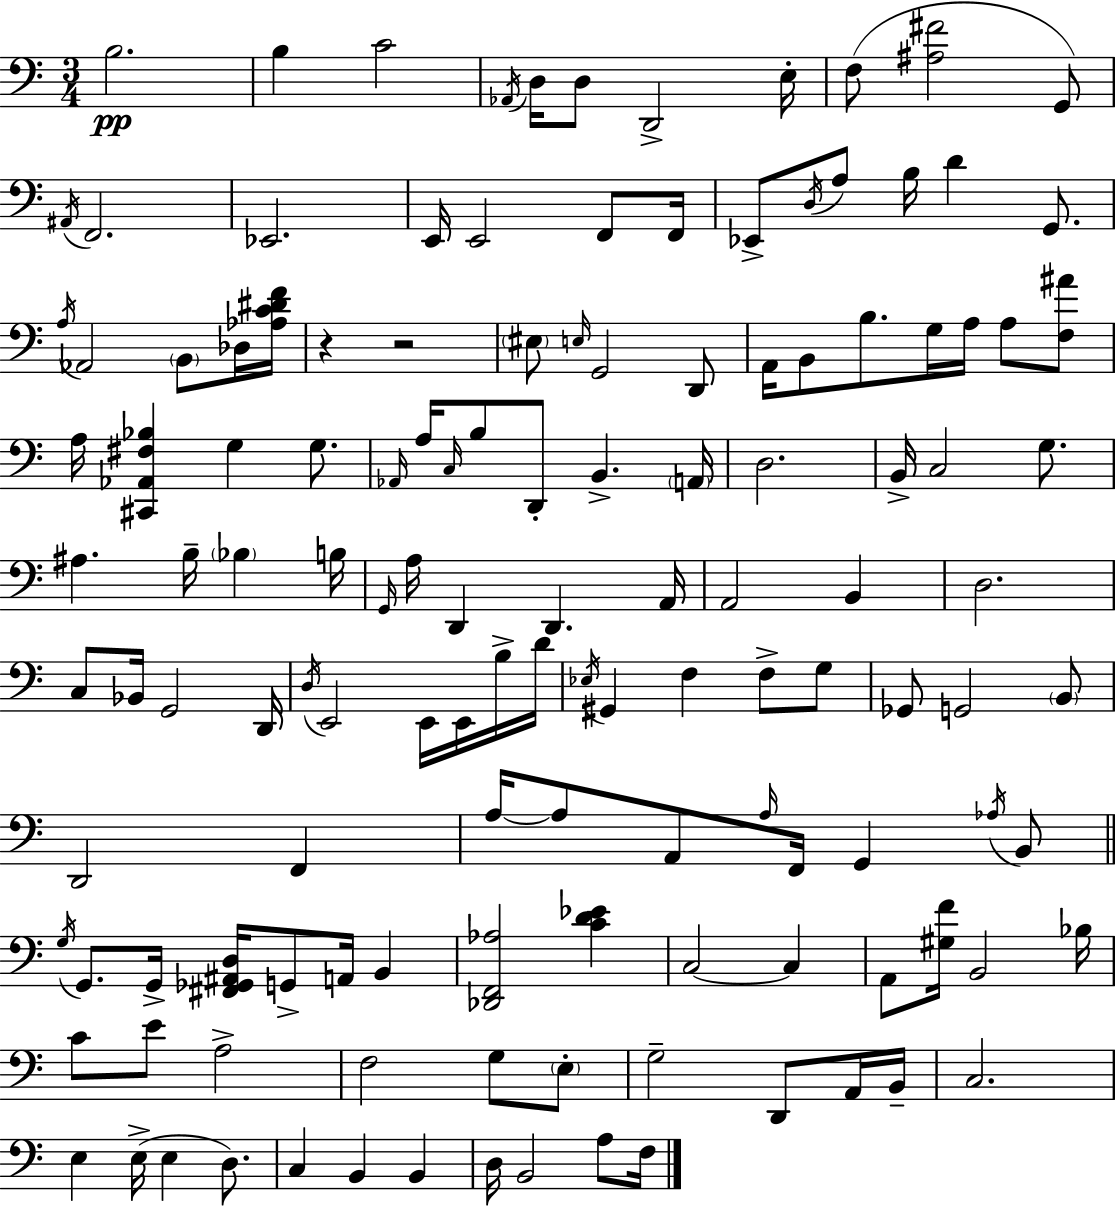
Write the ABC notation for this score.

X:1
T:
M:3/4
L:1/8
K:C clef=bass
!pp!B,6 | B,2 C4 | {/_A,,/2} D,/2 D, !accent!D,,4 .E,/2 | (F, [^A,^F]4 G,,) |
{/^A,,/2} F,,6 | _E,,6 | E,,/2 E,,4 F,, F,,/2 | !accent!_E,, {/D,/2} A, B,/2 D2 G,,3/2 |
{/A,/2} _A,,4 B,, _D,/2 [_A,C^DF]/2 | z2 z4 | ^E, {=E,/2} G,,4 D,, | A,,/2 B,, B,3/2 G,/2 A,/2 A, [F,^A] |
A,/2 [^C,,_A,,^F,_B,]2 G,2 G,3/2 | {_A,,/2} =A,/2 {C,/2} B, .D,, !accent!B,,3 =A,,/2 | D,6 | !accent!B,,/2 C,4 G,3/2 |
^A,3 !tenuto!B,/2 _B,2 =B,/2 | {G,,/2} A,/2 D,,2 D,,3 A,,/2 | A,,4 B,,2 | D,6 |
C, _B,,/2 G,,4 D,,/2 | {/D,/2} E,,4 E,,/2 E,,/2 !accent!B,/2 D/2 | {/_E,/2} ^G,,2 F,2 !accent!F, =G, | _G,, =G,,4 B,, |
D,,4 F,,2 | A,/2- A, A,, {A,/2} F,,/2 G,,2 {/_A,/2} B,, ||
K:C clef=bass
{/G,/2} G,,3/2 !accent!G,,/2 [^F,,_G,,^A,,D,]/2 !accent!=G,, =A,,/2 B,,2 | [_D,,F,,_A,]4 [C=D_E]2 | C,4- C,2 | A,, [^G,F]/2 B,,4 _B,/2 |
C E !accent!A,4 | F,4 G, .E, | !tenuto!G,4 D,, A,,/2 !tenuto!B,,/2 | C,6 |
E,2 (!accent!E,/2 E,2 D,3/2) | C,2 B,,2 B,,2 | D,/2 B,,4 A, F,/2 |]